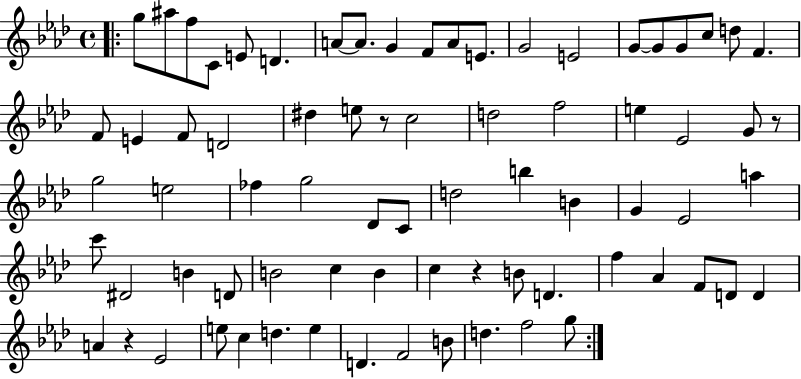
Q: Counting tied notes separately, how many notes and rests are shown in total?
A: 75